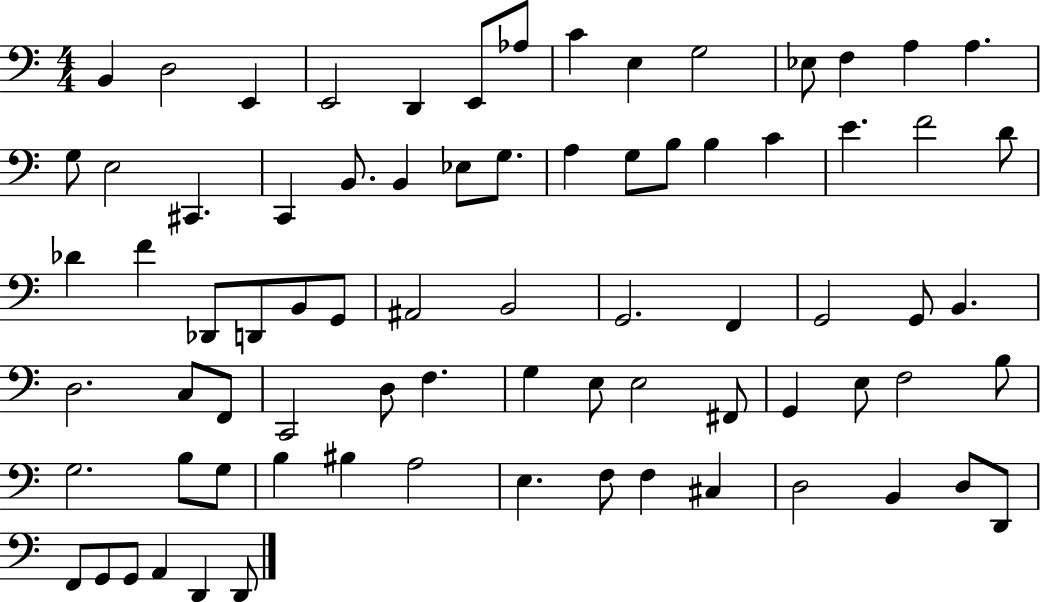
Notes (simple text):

B2/q D3/h E2/q E2/h D2/q E2/e Ab3/e C4/q E3/q G3/h Eb3/e F3/q A3/q A3/q. G3/e E3/h C#2/q. C2/q B2/e. B2/q Eb3/e G3/e. A3/q G3/e B3/e B3/q C4/q E4/q. F4/h D4/e Db4/q F4/q Db2/e D2/e B2/e G2/e A#2/h B2/h G2/h. F2/q G2/h G2/e B2/q. D3/h. C3/e F2/e C2/h D3/e F3/q. G3/q E3/e E3/h F#2/e G2/q E3/e F3/h B3/e G3/h. B3/e G3/e B3/q B#3/q A3/h E3/q. F3/e F3/q C#3/q D3/h B2/q D3/e D2/e F2/e G2/e G2/e A2/q D2/q D2/e